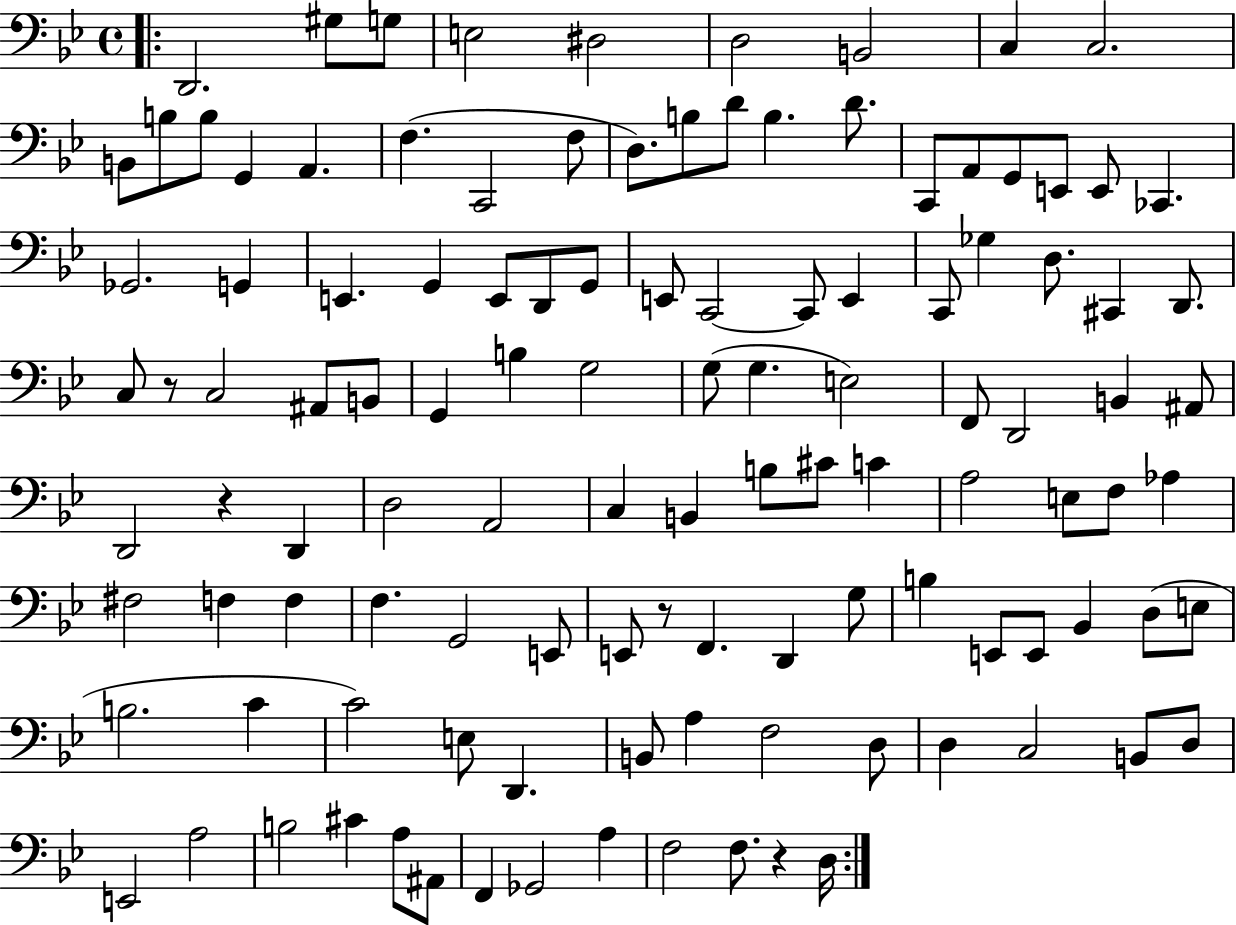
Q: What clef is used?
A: bass